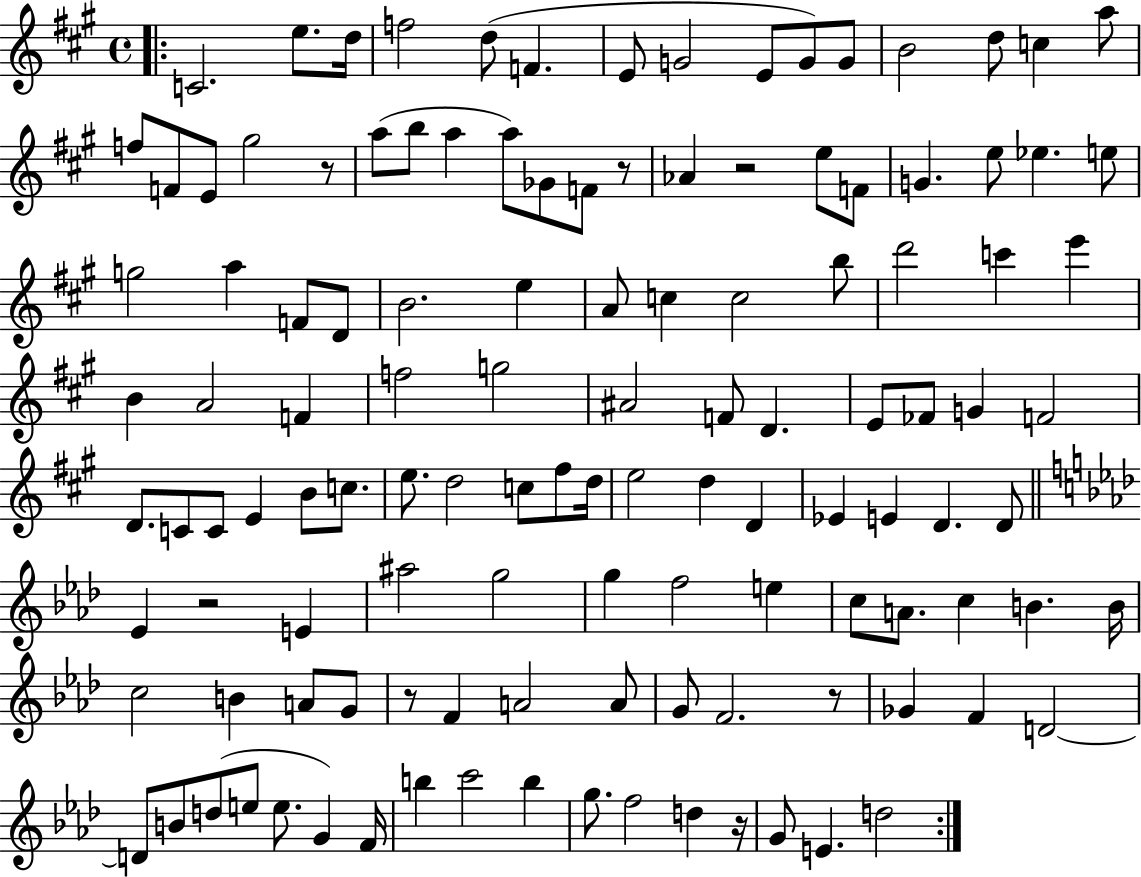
{
  \clef treble
  \time 4/4
  \defaultTimeSignature
  \key a \major
  \repeat volta 2 { \bar ".|:" c'2. e''8. d''16 | f''2 d''8( f'4. | e'8 g'2 e'8 g'8) g'8 | b'2 d''8 c''4 a''8 | \break f''8 f'8 e'8 gis''2 r8 | a''8( b''8 a''4 a''8) ges'8 f'8 r8 | aes'4 r2 e''8 f'8 | g'4. e''8 ees''4. e''8 | \break g''2 a''4 f'8 d'8 | b'2. e''4 | a'8 c''4 c''2 b''8 | d'''2 c'''4 e'''4 | \break b'4 a'2 f'4 | f''2 g''2 | ais'2 f'8 d'4. | e'8 fes'8 g'4 f'2 | \break d'8. c'8 c'8 e'4 b'8 c''8. | e''8. d''2 c''8 fis''8 d''16 | e''2 d''4 d'4 | ees'4 e'4 d'4. d'8 | \break \bar "||" \break \key f \minor ees'4 r2 e'4 | ais''2 g''2 | g''4 f''2 e''4 | c''8 a'8. c''4 b'4. b'16 | \break c''2 b'4 a'8 g'8 | r8 f'4 a'2 a'8 | g'8 f'2. r8 | ges'4 f'4 d'2~ | \break d'8 b'8 d''8( e''8 e''8. g'4) f'16 | b''4 c'''2 b''4 | g''8. f''2 d''4 r16 | g'8 e'4. d''2 | \break }
}